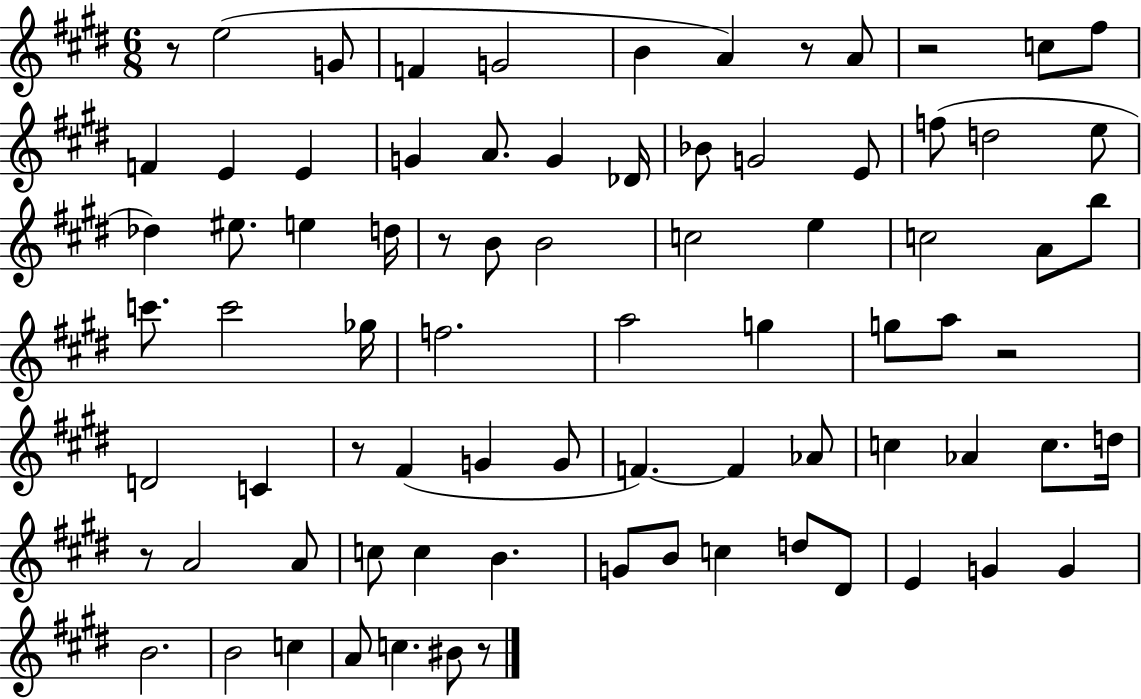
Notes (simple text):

R/e E5/h G4/e F4/q G4/h B4/q A4/q R/e A4/e R/h C5/e F#5/e F4/q E4/q E4/q G4/q A4/e. G4/q Db4/s Bb4/e G4/h E4/e F5/e D5/h E5/e Db5/q E#5/e. E5/q D5/s R/e B4/e B4/h C5/h E5/q C5/h A4/e B5/e C6/e. C6/h Gb5/s F5/h. A5/h G5/q G5/e A5/e R/h D4/h C4/q R/e F#4/q G4/q G4/e F4/q. F4/q Ab4/e C5/q Ab4/q C5/e. D5/s R/e A4/h A4/e C5/e C5/q B4/q. G4/e B4/e C5/q D5/e D#4/e E4/q G4/q G4/q B4/h. B4/h C5/q A4/e C5/q. B#4/e R/e